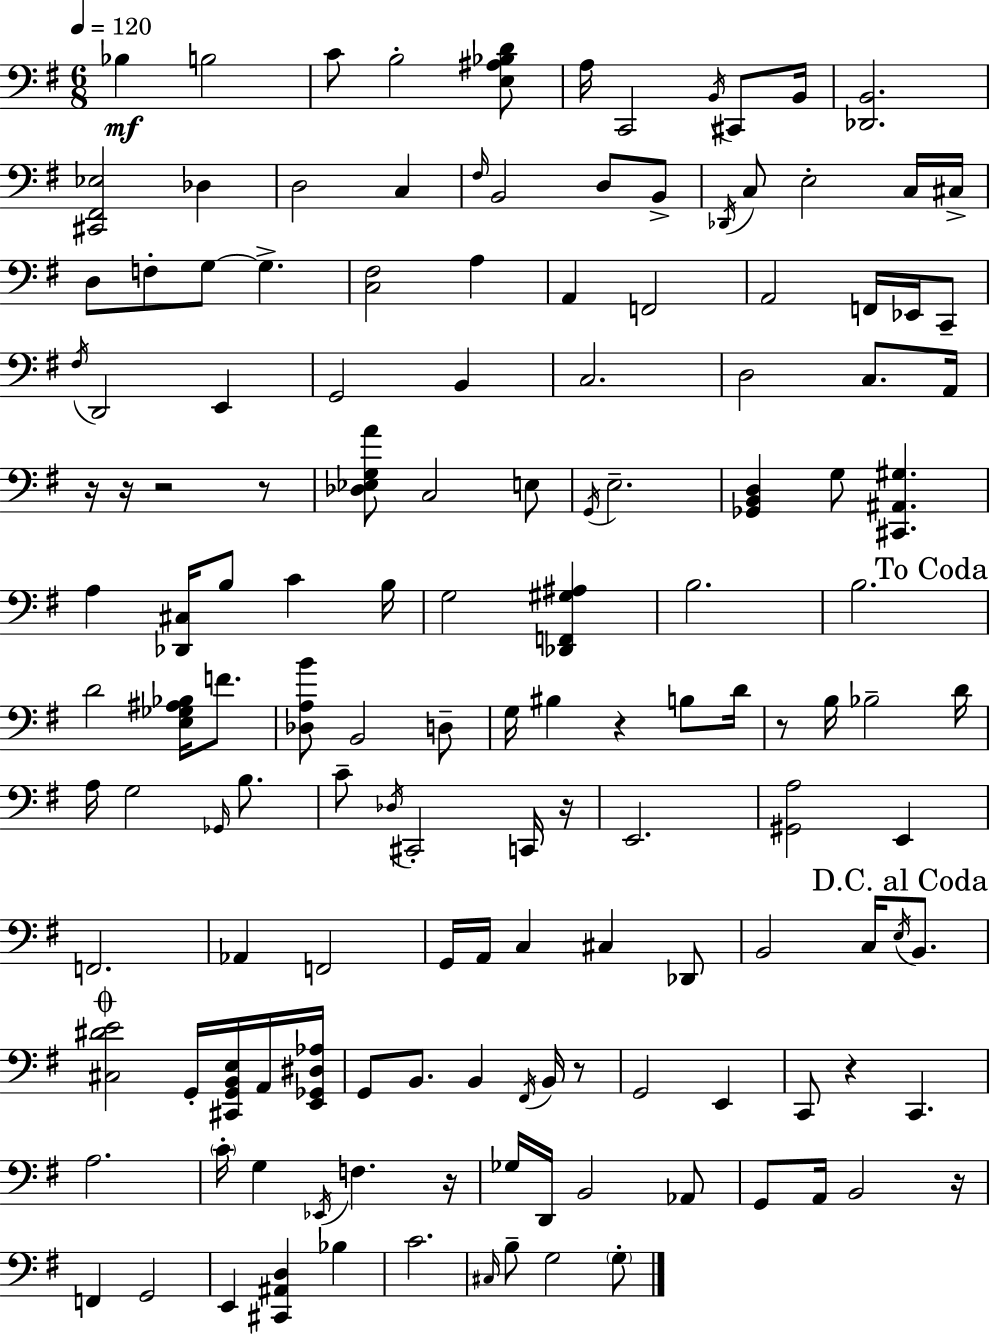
X:1
T:
M:6/8
L:1/8
Q:1/4=120
K:G clef=bass
!mf!_B,2 =B,4 | C .B,4 [E,^A,_B,D] | A,/2 C,,4 {/B,,/2} ^C,, B,,/2 | [_D,,B,,]6 |
[^C,,F,,_E,]4 _D,2 | D,4 C,2 | {F,/2} B,,4 D, !accent!B,, | {/_D,,/2} C, .E,4 C,/2 !accent!^C,/2 |
D, .=F, G,- !accent!G,3 | [C,F,]4 A,2 | A,,2 =F,,4 | A,,4 =F,,/2 _E,,/2 !tenuto!C,, |
{/F,/2} D,,4 E,,2 | G,,4 B,,2 | C,6 | D,4 C,3/2 A,,/2 |
z/2 z/2 z4 z | [_D,_E,G,A] C,4 =E, | {/G,,/2} !tenuto!E,6 | [_G,,B,,D,]2 =G, [^C,,^A,,^G,]3 |
A,2 [_D,,^C,]/2 B, =C2 B,/2 | G,4 [_D,,=F,,^G,^A,]2 | B,6 | B,6 "^To Coda"|
D4 [E,_G,^A,_B,]/2 =F3/2 | [_D,A,B] B,,4 !tenuto!=D, | G,/2 ^B,2 z2 =B, D/2 | z B,/2 !tenuto!_B,4 D/2 |
A,/2 G,4 {_G,,/2} B,3/2 | !tenuto!C {/_D,/2} .^C,,4 =C,,/2 z/2 | E,,6 | [^G,,A,]4 E,,2 |
=F,,6 | _A,,2 =F,,4 | G,,/2 A,,/2 C,2 ^C,2 _D,, | B,,4 C,/2 {/E,/2} B,,3/2 "^D.C. al Coda"|
!coda![^C,^DE]4 .G,,/2 [^C,,G,,B,,E,]/2 A,,/2 [E,,_G,,^D,_A,]/2 | G,, B,,3/2 B,,2 {/F,,/2} B,,/2 z | G,,4 E,,2 | C,, z2 C,,3 |
A,6 | .C/2 G,2 {/_E,,/2} =F,3 z/2 | _G,/2 D,,/2 B,,4 _A,, | G,, A,,/2 B,,4 z/2 |
=F,,2 G,,4 | E,,2 [^C,,^A,,D,]2 _B,2 | C6 | {^C,/2} !tenuto!B, G,4 .G, |]